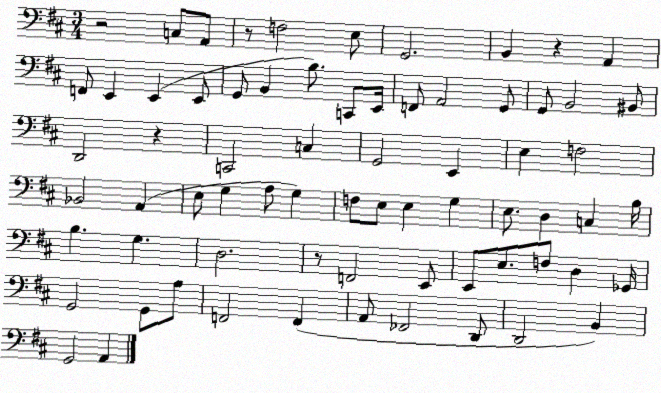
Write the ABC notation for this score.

X:1
T:
M:3/4
L:1/8
K:D clef=bass
z4 =C, A,, | z =F,4 E, | G,,6 | B,,2 z2 A,,2 |
=F,, E,,2 (E,,2 E,, | G,, B,,2 B,3/2) =C,, E,,/2 | =F,, A,,4 G,, | G,, B,,4 ^B,, |
D,,4 z2 | =C,,4 =C,2 | G,,4 E,,2 | E,2 =F,4 |
_B,,4 (A,,2 | E, G,2 A, G,2) | =F, E, E,2 G,2 | E,3/2 D,2 =C,2 B,/2 |
B,3 G,3 | D,6 | z =F,,4 E,, | E,, E,3/2 =F, D,2 _G,,/2 |
G,,4 G,, A, | =F,,4 (=F,,2 | A,, _F,,4 D,, | D,,4 B,,2) |
G,,4 A,,2 |]